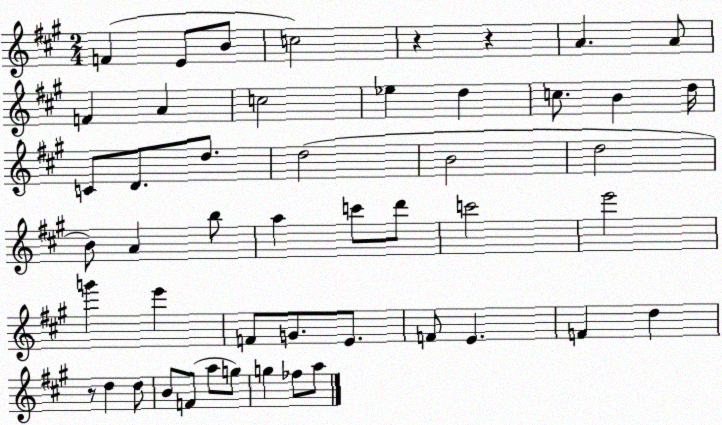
X:1
T:
M:2/4
L:1/8
K:A
(=F2 E B | =c4) | z2 z2 | A3 A |
=F2 A2 | =c4 | _e2 d2 | =c3/2 B2 d/2 |
=C D3/2 d3/2 | (d4 | B4 | d4 |
B) A2 b | a2 =c' d' | =c'4 | e'4 |
=g'2 e'2 | =F =G3/2 E3/2 | =F E3 | =F2 d2 |
z d2 d | B (=F a =g) | =g2 _f a |]